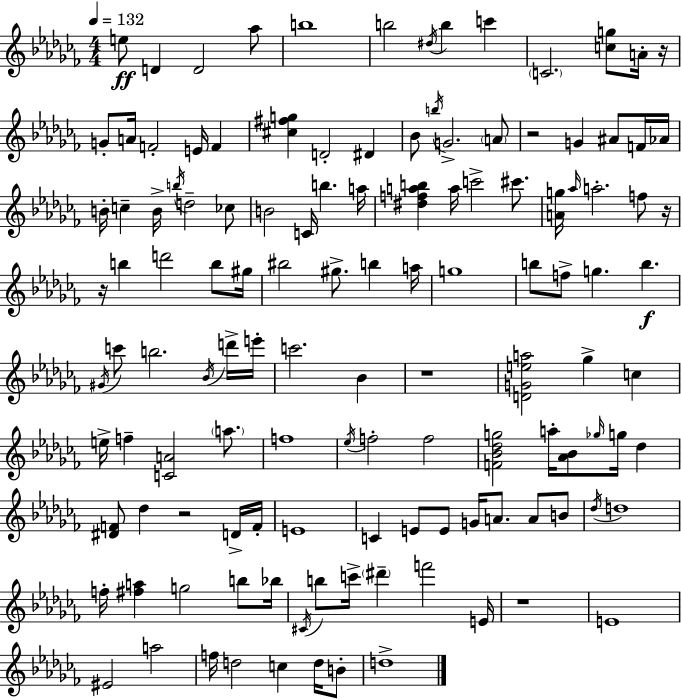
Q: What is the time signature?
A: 4/4